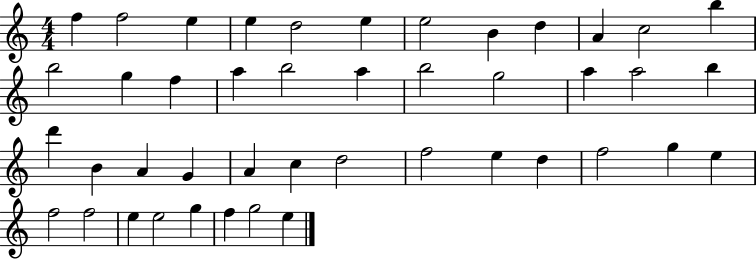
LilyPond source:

{
  \clef treble
  \numericTimeSignature
  \time 4/4
  \key c \major
  f''4 f''2 e''4 | e''4 d''2 e''4 | e''2 b'4 d''4 | a'4 c''2 b''4 | \break b''2 g''4 f''4 | a''4 b''2 a''4 | b''2 g''2 | a''4 a''2 b''4 | \break d'''4 b'4 a'4 g'4 | a'4 c''4 d''2 | f''2 e''4 d''4 | f''2 g''4 e''4 | \break f''2 f''2 | e''4 e''2 g''4 | f''4 g''2 e''4 | \bar "|."
}